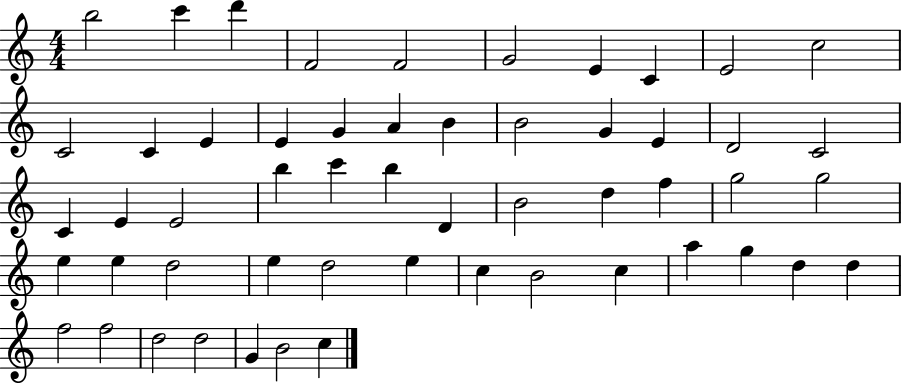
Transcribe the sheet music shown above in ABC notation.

X:1
T:
M:4/4
L:1/8
K:C
b4 c'2 d'2 | F4 F4 | G4 E2 C2 | E4 c4 |
C4 C2 E2 | E2 G2 A2 B2 | B4 G2 E2 | D4 C4 |
C2 E2 E4 | b2 c'2 b2 D2 | B4 d2 f2 | g4 g4 |
e2 e2 d4 | e2 d4 e2 | c2 B4 c2 | a2 g2 d2 d2 |
f4 f4 | d4 d4 | G2 B4 c2 |]